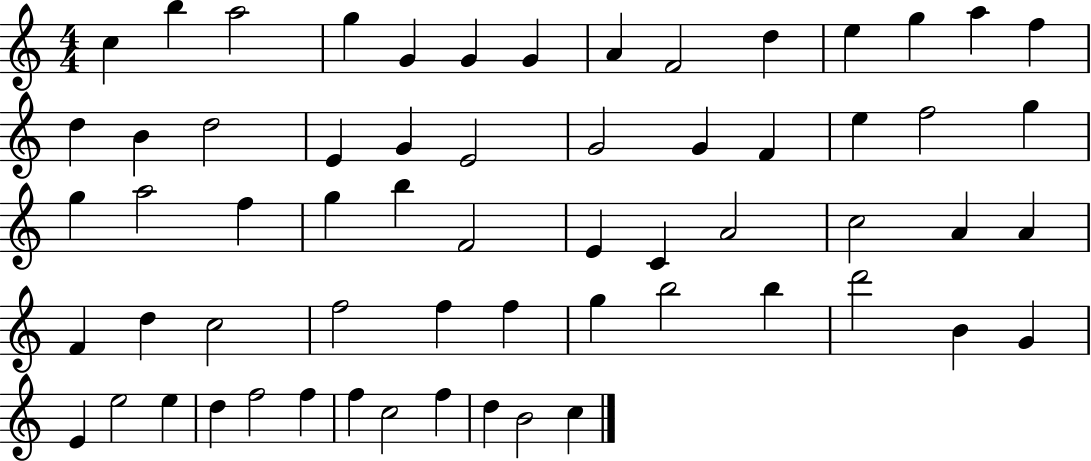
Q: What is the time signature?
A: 4/4